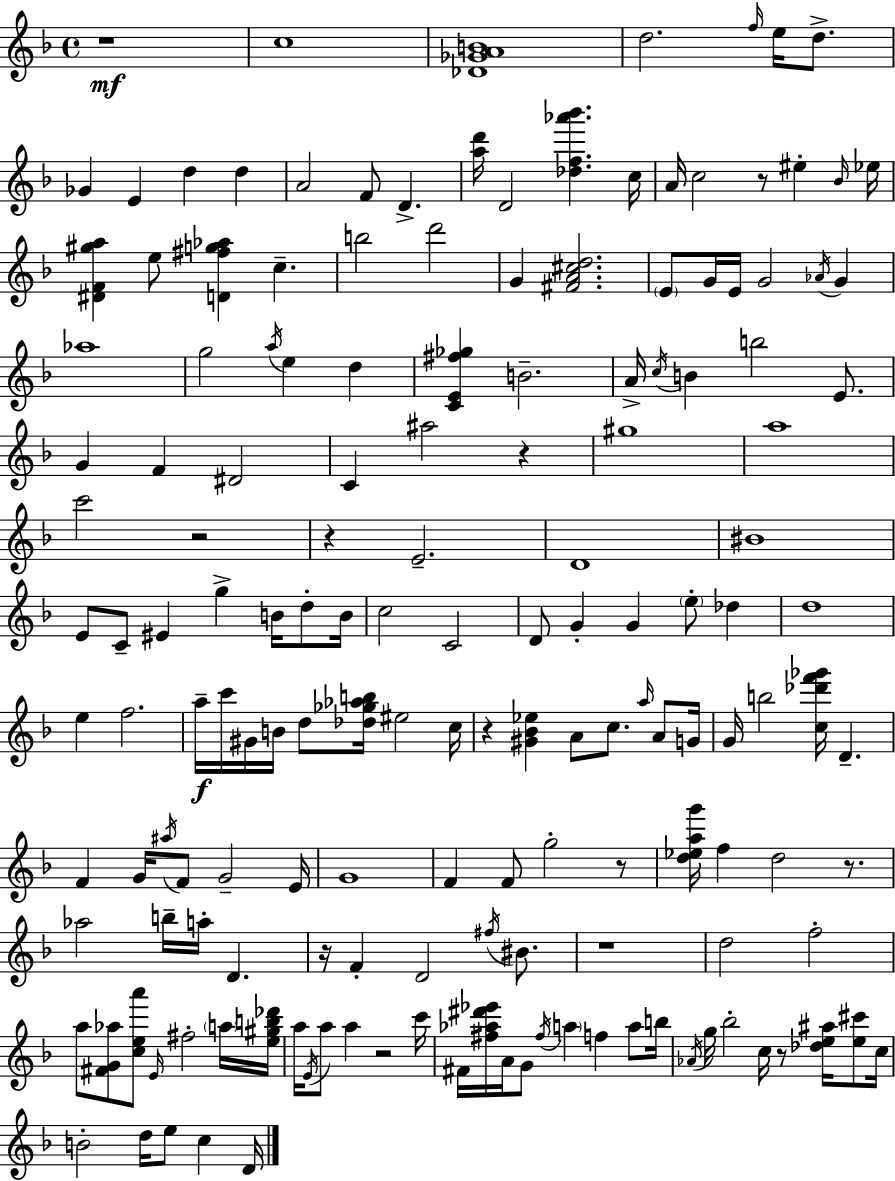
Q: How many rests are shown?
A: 12